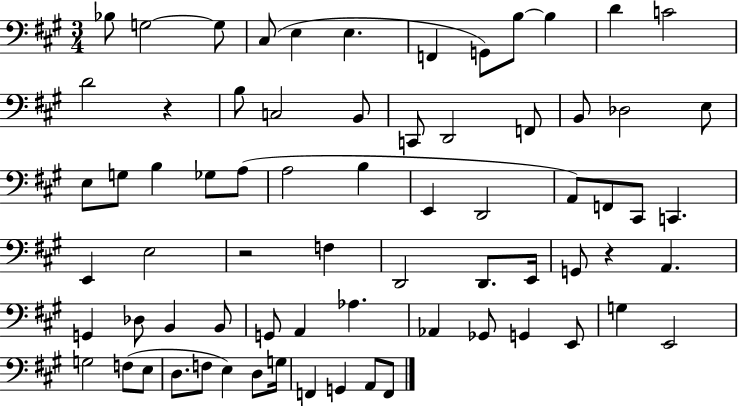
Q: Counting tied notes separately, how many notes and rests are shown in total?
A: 71